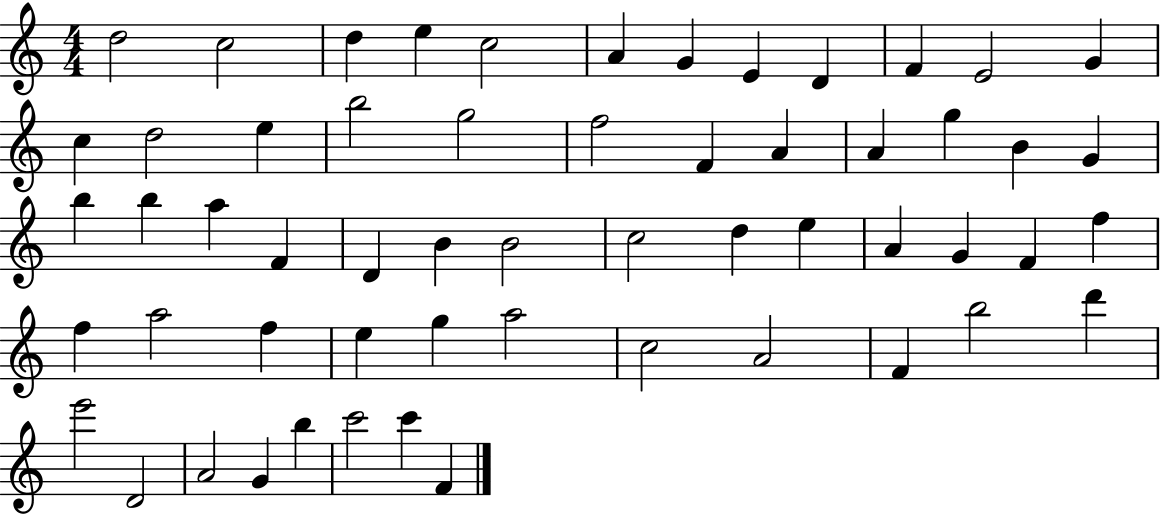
X:1
T:
M:4/4
L:1/8
K:C
d4 c4 | d2 e2 c4 | A2 G2 E2 D2 | F2 E4 G2 |
c2 d4 e2 | b4 g4 | f4 F2 A2 | A2 g2 B2 G2 |
b2 b2 a2 F2 | D2 B2 B4 | c4 d2 e2 | A2 G2 F2 f2 |
f2 a4 f2 | e2 g2 a4 | c4 A4 | F2 b4 d'2 |
e'4 D4 | A4 G2 b2 | c'4 c'2 F2 |]